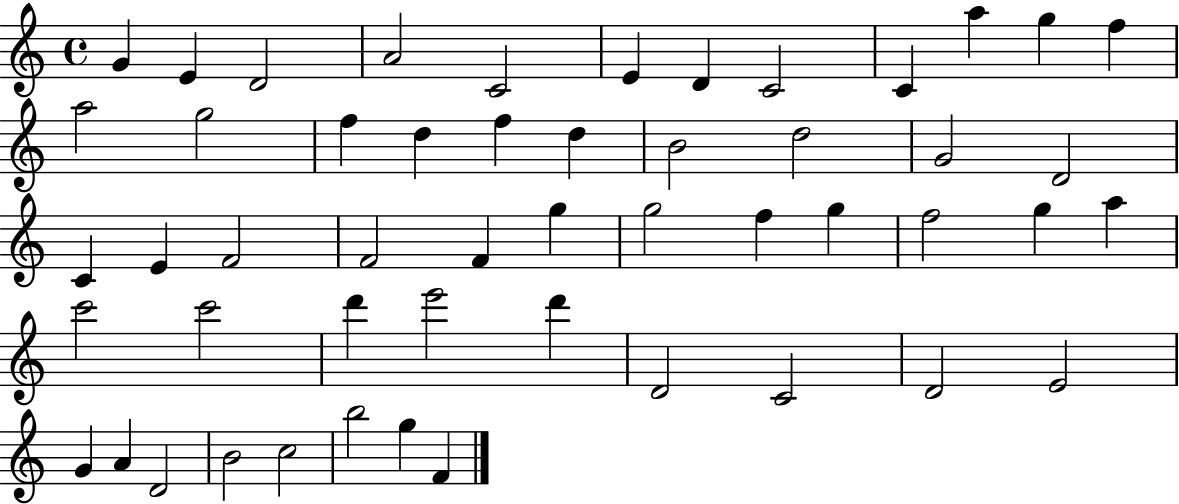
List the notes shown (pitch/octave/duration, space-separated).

G4/q E4/q D4/h A4/h C4/h E4/q D4/q C4/h C4/q A5/q G5/q F5/q A5/h G5/h F5/q D5/q F5/q D5/q B4/h D5/h G4/h D4/h C4/q E4/q F4/h F4/h F4/q G5/q G5/h F5/q G5/q F5/h G5/q A5/q C6/h C6/h D6/q E6/h D6/q D4/h C4/h D4/h E4/h G4/q A4/q D4/h B4/h C5/h B5/h G5/q F4/q